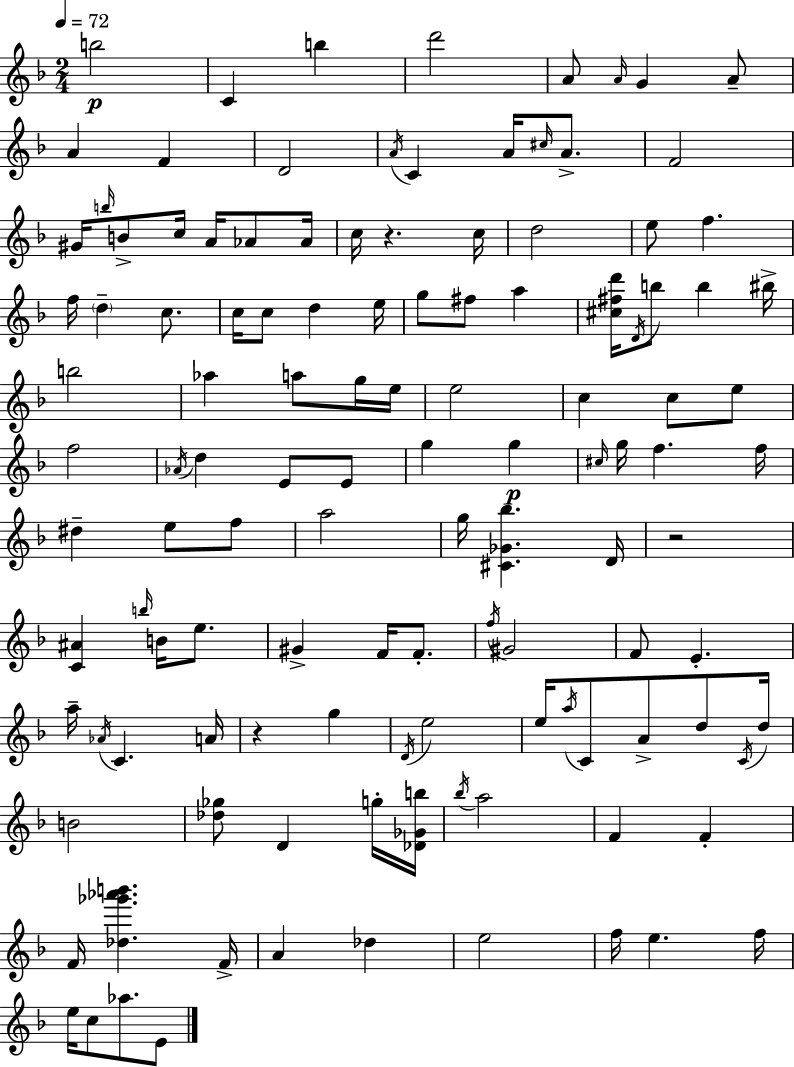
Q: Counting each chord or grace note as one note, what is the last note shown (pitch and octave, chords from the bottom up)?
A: E4